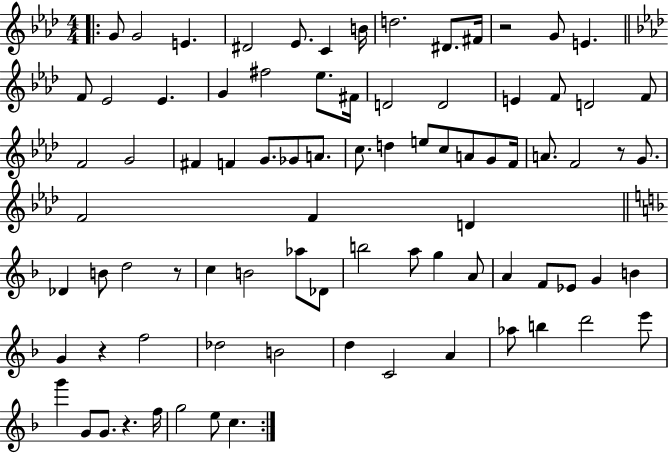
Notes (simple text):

G4/e G4/h E4/q. D#4/h Eb4/e. C4/q B4/s D5/h. D#4/e. F#4/s R/h G4/e E4/q. F4/e Eb4/h Eb4/q. G4/q F#5/h Eb5/e. F#4/s D4/h D4/h E4/q F4/e D4/h F4/e F4/h G4/h F#4/q F4/q G4/e. Gb4/e A4/e. C5/e. D5/q E5/e C5/e A4/e G4/e F4/s A4/e. F4/h R/e G4/e. F4/h F4/q D4/q Db4/q B4/e D5/h R/e C5/q B4/h Ab5/e Db4/e B5/h A5/e G5/q A4/e A4/q F4/e Eb4/e G4/q B4/q G4/q R/q F5/h Db5/h B4/h D5/q C4/h A4/q Ab5/e B5/q D6/h E6/e G6/q G4/e G4/e. R/q. F5/s G5/h E5/e C5/q.